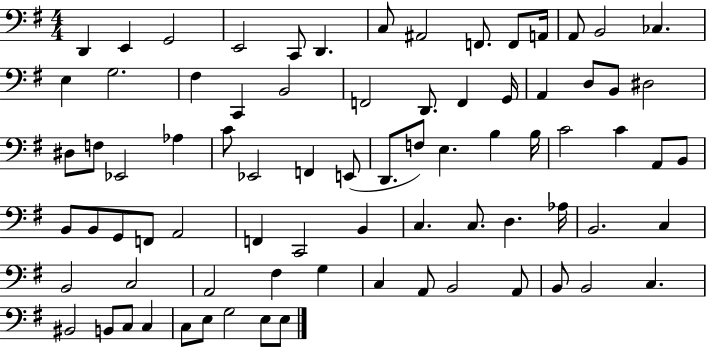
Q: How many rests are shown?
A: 0